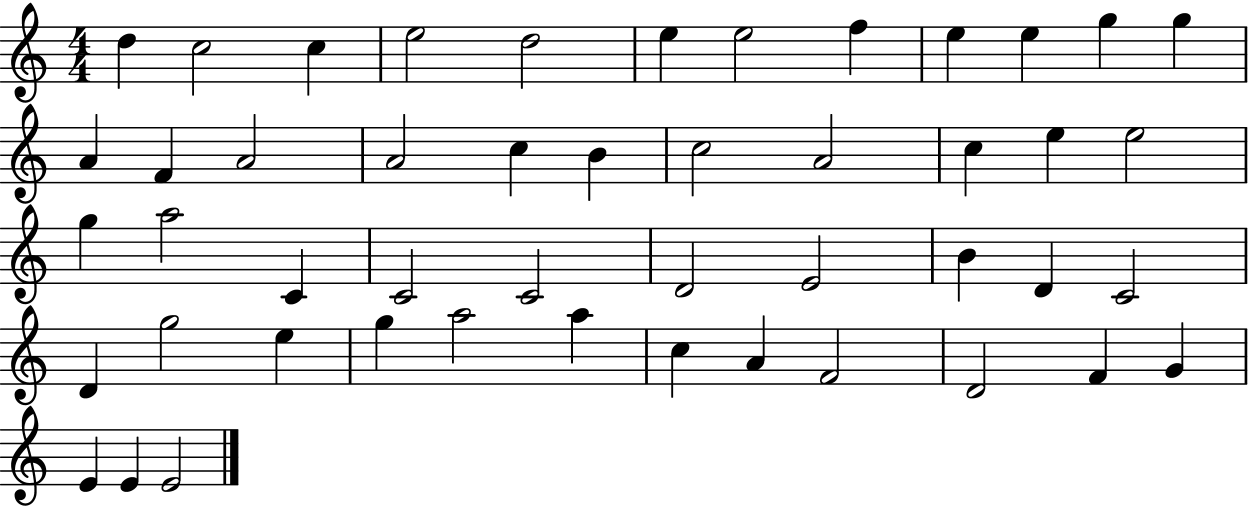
D5/q C5/h C5/q E5/h D5/h E5/q E5/h F5/q E5/q E5/q G5/q G5/q A4/q F4/q A4/h A4/h C5/q B4/q C5/h A4/h C5/q E5/q E5/h G5/q A5/h C4/q C4/h C4/h D4/h E4/h B4/q D4/q C4/h D4/q G5/h E5/q G5/q A5/h A5/q C5/q A4/q F4/h D4/h F4/q G4/q E4/q E4/q E4/h